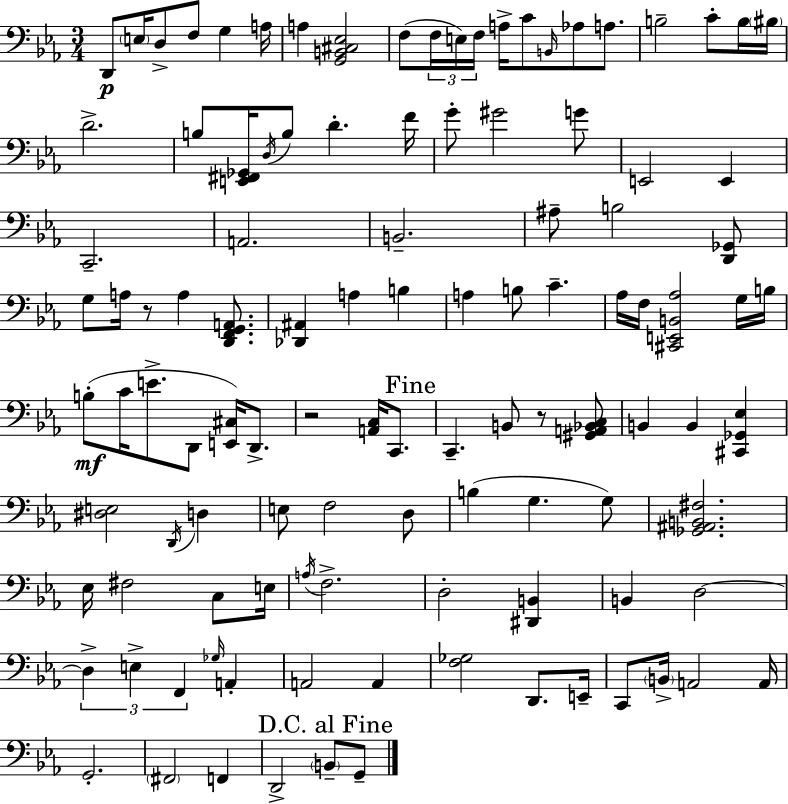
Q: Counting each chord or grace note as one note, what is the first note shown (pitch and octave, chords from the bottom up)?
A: D2